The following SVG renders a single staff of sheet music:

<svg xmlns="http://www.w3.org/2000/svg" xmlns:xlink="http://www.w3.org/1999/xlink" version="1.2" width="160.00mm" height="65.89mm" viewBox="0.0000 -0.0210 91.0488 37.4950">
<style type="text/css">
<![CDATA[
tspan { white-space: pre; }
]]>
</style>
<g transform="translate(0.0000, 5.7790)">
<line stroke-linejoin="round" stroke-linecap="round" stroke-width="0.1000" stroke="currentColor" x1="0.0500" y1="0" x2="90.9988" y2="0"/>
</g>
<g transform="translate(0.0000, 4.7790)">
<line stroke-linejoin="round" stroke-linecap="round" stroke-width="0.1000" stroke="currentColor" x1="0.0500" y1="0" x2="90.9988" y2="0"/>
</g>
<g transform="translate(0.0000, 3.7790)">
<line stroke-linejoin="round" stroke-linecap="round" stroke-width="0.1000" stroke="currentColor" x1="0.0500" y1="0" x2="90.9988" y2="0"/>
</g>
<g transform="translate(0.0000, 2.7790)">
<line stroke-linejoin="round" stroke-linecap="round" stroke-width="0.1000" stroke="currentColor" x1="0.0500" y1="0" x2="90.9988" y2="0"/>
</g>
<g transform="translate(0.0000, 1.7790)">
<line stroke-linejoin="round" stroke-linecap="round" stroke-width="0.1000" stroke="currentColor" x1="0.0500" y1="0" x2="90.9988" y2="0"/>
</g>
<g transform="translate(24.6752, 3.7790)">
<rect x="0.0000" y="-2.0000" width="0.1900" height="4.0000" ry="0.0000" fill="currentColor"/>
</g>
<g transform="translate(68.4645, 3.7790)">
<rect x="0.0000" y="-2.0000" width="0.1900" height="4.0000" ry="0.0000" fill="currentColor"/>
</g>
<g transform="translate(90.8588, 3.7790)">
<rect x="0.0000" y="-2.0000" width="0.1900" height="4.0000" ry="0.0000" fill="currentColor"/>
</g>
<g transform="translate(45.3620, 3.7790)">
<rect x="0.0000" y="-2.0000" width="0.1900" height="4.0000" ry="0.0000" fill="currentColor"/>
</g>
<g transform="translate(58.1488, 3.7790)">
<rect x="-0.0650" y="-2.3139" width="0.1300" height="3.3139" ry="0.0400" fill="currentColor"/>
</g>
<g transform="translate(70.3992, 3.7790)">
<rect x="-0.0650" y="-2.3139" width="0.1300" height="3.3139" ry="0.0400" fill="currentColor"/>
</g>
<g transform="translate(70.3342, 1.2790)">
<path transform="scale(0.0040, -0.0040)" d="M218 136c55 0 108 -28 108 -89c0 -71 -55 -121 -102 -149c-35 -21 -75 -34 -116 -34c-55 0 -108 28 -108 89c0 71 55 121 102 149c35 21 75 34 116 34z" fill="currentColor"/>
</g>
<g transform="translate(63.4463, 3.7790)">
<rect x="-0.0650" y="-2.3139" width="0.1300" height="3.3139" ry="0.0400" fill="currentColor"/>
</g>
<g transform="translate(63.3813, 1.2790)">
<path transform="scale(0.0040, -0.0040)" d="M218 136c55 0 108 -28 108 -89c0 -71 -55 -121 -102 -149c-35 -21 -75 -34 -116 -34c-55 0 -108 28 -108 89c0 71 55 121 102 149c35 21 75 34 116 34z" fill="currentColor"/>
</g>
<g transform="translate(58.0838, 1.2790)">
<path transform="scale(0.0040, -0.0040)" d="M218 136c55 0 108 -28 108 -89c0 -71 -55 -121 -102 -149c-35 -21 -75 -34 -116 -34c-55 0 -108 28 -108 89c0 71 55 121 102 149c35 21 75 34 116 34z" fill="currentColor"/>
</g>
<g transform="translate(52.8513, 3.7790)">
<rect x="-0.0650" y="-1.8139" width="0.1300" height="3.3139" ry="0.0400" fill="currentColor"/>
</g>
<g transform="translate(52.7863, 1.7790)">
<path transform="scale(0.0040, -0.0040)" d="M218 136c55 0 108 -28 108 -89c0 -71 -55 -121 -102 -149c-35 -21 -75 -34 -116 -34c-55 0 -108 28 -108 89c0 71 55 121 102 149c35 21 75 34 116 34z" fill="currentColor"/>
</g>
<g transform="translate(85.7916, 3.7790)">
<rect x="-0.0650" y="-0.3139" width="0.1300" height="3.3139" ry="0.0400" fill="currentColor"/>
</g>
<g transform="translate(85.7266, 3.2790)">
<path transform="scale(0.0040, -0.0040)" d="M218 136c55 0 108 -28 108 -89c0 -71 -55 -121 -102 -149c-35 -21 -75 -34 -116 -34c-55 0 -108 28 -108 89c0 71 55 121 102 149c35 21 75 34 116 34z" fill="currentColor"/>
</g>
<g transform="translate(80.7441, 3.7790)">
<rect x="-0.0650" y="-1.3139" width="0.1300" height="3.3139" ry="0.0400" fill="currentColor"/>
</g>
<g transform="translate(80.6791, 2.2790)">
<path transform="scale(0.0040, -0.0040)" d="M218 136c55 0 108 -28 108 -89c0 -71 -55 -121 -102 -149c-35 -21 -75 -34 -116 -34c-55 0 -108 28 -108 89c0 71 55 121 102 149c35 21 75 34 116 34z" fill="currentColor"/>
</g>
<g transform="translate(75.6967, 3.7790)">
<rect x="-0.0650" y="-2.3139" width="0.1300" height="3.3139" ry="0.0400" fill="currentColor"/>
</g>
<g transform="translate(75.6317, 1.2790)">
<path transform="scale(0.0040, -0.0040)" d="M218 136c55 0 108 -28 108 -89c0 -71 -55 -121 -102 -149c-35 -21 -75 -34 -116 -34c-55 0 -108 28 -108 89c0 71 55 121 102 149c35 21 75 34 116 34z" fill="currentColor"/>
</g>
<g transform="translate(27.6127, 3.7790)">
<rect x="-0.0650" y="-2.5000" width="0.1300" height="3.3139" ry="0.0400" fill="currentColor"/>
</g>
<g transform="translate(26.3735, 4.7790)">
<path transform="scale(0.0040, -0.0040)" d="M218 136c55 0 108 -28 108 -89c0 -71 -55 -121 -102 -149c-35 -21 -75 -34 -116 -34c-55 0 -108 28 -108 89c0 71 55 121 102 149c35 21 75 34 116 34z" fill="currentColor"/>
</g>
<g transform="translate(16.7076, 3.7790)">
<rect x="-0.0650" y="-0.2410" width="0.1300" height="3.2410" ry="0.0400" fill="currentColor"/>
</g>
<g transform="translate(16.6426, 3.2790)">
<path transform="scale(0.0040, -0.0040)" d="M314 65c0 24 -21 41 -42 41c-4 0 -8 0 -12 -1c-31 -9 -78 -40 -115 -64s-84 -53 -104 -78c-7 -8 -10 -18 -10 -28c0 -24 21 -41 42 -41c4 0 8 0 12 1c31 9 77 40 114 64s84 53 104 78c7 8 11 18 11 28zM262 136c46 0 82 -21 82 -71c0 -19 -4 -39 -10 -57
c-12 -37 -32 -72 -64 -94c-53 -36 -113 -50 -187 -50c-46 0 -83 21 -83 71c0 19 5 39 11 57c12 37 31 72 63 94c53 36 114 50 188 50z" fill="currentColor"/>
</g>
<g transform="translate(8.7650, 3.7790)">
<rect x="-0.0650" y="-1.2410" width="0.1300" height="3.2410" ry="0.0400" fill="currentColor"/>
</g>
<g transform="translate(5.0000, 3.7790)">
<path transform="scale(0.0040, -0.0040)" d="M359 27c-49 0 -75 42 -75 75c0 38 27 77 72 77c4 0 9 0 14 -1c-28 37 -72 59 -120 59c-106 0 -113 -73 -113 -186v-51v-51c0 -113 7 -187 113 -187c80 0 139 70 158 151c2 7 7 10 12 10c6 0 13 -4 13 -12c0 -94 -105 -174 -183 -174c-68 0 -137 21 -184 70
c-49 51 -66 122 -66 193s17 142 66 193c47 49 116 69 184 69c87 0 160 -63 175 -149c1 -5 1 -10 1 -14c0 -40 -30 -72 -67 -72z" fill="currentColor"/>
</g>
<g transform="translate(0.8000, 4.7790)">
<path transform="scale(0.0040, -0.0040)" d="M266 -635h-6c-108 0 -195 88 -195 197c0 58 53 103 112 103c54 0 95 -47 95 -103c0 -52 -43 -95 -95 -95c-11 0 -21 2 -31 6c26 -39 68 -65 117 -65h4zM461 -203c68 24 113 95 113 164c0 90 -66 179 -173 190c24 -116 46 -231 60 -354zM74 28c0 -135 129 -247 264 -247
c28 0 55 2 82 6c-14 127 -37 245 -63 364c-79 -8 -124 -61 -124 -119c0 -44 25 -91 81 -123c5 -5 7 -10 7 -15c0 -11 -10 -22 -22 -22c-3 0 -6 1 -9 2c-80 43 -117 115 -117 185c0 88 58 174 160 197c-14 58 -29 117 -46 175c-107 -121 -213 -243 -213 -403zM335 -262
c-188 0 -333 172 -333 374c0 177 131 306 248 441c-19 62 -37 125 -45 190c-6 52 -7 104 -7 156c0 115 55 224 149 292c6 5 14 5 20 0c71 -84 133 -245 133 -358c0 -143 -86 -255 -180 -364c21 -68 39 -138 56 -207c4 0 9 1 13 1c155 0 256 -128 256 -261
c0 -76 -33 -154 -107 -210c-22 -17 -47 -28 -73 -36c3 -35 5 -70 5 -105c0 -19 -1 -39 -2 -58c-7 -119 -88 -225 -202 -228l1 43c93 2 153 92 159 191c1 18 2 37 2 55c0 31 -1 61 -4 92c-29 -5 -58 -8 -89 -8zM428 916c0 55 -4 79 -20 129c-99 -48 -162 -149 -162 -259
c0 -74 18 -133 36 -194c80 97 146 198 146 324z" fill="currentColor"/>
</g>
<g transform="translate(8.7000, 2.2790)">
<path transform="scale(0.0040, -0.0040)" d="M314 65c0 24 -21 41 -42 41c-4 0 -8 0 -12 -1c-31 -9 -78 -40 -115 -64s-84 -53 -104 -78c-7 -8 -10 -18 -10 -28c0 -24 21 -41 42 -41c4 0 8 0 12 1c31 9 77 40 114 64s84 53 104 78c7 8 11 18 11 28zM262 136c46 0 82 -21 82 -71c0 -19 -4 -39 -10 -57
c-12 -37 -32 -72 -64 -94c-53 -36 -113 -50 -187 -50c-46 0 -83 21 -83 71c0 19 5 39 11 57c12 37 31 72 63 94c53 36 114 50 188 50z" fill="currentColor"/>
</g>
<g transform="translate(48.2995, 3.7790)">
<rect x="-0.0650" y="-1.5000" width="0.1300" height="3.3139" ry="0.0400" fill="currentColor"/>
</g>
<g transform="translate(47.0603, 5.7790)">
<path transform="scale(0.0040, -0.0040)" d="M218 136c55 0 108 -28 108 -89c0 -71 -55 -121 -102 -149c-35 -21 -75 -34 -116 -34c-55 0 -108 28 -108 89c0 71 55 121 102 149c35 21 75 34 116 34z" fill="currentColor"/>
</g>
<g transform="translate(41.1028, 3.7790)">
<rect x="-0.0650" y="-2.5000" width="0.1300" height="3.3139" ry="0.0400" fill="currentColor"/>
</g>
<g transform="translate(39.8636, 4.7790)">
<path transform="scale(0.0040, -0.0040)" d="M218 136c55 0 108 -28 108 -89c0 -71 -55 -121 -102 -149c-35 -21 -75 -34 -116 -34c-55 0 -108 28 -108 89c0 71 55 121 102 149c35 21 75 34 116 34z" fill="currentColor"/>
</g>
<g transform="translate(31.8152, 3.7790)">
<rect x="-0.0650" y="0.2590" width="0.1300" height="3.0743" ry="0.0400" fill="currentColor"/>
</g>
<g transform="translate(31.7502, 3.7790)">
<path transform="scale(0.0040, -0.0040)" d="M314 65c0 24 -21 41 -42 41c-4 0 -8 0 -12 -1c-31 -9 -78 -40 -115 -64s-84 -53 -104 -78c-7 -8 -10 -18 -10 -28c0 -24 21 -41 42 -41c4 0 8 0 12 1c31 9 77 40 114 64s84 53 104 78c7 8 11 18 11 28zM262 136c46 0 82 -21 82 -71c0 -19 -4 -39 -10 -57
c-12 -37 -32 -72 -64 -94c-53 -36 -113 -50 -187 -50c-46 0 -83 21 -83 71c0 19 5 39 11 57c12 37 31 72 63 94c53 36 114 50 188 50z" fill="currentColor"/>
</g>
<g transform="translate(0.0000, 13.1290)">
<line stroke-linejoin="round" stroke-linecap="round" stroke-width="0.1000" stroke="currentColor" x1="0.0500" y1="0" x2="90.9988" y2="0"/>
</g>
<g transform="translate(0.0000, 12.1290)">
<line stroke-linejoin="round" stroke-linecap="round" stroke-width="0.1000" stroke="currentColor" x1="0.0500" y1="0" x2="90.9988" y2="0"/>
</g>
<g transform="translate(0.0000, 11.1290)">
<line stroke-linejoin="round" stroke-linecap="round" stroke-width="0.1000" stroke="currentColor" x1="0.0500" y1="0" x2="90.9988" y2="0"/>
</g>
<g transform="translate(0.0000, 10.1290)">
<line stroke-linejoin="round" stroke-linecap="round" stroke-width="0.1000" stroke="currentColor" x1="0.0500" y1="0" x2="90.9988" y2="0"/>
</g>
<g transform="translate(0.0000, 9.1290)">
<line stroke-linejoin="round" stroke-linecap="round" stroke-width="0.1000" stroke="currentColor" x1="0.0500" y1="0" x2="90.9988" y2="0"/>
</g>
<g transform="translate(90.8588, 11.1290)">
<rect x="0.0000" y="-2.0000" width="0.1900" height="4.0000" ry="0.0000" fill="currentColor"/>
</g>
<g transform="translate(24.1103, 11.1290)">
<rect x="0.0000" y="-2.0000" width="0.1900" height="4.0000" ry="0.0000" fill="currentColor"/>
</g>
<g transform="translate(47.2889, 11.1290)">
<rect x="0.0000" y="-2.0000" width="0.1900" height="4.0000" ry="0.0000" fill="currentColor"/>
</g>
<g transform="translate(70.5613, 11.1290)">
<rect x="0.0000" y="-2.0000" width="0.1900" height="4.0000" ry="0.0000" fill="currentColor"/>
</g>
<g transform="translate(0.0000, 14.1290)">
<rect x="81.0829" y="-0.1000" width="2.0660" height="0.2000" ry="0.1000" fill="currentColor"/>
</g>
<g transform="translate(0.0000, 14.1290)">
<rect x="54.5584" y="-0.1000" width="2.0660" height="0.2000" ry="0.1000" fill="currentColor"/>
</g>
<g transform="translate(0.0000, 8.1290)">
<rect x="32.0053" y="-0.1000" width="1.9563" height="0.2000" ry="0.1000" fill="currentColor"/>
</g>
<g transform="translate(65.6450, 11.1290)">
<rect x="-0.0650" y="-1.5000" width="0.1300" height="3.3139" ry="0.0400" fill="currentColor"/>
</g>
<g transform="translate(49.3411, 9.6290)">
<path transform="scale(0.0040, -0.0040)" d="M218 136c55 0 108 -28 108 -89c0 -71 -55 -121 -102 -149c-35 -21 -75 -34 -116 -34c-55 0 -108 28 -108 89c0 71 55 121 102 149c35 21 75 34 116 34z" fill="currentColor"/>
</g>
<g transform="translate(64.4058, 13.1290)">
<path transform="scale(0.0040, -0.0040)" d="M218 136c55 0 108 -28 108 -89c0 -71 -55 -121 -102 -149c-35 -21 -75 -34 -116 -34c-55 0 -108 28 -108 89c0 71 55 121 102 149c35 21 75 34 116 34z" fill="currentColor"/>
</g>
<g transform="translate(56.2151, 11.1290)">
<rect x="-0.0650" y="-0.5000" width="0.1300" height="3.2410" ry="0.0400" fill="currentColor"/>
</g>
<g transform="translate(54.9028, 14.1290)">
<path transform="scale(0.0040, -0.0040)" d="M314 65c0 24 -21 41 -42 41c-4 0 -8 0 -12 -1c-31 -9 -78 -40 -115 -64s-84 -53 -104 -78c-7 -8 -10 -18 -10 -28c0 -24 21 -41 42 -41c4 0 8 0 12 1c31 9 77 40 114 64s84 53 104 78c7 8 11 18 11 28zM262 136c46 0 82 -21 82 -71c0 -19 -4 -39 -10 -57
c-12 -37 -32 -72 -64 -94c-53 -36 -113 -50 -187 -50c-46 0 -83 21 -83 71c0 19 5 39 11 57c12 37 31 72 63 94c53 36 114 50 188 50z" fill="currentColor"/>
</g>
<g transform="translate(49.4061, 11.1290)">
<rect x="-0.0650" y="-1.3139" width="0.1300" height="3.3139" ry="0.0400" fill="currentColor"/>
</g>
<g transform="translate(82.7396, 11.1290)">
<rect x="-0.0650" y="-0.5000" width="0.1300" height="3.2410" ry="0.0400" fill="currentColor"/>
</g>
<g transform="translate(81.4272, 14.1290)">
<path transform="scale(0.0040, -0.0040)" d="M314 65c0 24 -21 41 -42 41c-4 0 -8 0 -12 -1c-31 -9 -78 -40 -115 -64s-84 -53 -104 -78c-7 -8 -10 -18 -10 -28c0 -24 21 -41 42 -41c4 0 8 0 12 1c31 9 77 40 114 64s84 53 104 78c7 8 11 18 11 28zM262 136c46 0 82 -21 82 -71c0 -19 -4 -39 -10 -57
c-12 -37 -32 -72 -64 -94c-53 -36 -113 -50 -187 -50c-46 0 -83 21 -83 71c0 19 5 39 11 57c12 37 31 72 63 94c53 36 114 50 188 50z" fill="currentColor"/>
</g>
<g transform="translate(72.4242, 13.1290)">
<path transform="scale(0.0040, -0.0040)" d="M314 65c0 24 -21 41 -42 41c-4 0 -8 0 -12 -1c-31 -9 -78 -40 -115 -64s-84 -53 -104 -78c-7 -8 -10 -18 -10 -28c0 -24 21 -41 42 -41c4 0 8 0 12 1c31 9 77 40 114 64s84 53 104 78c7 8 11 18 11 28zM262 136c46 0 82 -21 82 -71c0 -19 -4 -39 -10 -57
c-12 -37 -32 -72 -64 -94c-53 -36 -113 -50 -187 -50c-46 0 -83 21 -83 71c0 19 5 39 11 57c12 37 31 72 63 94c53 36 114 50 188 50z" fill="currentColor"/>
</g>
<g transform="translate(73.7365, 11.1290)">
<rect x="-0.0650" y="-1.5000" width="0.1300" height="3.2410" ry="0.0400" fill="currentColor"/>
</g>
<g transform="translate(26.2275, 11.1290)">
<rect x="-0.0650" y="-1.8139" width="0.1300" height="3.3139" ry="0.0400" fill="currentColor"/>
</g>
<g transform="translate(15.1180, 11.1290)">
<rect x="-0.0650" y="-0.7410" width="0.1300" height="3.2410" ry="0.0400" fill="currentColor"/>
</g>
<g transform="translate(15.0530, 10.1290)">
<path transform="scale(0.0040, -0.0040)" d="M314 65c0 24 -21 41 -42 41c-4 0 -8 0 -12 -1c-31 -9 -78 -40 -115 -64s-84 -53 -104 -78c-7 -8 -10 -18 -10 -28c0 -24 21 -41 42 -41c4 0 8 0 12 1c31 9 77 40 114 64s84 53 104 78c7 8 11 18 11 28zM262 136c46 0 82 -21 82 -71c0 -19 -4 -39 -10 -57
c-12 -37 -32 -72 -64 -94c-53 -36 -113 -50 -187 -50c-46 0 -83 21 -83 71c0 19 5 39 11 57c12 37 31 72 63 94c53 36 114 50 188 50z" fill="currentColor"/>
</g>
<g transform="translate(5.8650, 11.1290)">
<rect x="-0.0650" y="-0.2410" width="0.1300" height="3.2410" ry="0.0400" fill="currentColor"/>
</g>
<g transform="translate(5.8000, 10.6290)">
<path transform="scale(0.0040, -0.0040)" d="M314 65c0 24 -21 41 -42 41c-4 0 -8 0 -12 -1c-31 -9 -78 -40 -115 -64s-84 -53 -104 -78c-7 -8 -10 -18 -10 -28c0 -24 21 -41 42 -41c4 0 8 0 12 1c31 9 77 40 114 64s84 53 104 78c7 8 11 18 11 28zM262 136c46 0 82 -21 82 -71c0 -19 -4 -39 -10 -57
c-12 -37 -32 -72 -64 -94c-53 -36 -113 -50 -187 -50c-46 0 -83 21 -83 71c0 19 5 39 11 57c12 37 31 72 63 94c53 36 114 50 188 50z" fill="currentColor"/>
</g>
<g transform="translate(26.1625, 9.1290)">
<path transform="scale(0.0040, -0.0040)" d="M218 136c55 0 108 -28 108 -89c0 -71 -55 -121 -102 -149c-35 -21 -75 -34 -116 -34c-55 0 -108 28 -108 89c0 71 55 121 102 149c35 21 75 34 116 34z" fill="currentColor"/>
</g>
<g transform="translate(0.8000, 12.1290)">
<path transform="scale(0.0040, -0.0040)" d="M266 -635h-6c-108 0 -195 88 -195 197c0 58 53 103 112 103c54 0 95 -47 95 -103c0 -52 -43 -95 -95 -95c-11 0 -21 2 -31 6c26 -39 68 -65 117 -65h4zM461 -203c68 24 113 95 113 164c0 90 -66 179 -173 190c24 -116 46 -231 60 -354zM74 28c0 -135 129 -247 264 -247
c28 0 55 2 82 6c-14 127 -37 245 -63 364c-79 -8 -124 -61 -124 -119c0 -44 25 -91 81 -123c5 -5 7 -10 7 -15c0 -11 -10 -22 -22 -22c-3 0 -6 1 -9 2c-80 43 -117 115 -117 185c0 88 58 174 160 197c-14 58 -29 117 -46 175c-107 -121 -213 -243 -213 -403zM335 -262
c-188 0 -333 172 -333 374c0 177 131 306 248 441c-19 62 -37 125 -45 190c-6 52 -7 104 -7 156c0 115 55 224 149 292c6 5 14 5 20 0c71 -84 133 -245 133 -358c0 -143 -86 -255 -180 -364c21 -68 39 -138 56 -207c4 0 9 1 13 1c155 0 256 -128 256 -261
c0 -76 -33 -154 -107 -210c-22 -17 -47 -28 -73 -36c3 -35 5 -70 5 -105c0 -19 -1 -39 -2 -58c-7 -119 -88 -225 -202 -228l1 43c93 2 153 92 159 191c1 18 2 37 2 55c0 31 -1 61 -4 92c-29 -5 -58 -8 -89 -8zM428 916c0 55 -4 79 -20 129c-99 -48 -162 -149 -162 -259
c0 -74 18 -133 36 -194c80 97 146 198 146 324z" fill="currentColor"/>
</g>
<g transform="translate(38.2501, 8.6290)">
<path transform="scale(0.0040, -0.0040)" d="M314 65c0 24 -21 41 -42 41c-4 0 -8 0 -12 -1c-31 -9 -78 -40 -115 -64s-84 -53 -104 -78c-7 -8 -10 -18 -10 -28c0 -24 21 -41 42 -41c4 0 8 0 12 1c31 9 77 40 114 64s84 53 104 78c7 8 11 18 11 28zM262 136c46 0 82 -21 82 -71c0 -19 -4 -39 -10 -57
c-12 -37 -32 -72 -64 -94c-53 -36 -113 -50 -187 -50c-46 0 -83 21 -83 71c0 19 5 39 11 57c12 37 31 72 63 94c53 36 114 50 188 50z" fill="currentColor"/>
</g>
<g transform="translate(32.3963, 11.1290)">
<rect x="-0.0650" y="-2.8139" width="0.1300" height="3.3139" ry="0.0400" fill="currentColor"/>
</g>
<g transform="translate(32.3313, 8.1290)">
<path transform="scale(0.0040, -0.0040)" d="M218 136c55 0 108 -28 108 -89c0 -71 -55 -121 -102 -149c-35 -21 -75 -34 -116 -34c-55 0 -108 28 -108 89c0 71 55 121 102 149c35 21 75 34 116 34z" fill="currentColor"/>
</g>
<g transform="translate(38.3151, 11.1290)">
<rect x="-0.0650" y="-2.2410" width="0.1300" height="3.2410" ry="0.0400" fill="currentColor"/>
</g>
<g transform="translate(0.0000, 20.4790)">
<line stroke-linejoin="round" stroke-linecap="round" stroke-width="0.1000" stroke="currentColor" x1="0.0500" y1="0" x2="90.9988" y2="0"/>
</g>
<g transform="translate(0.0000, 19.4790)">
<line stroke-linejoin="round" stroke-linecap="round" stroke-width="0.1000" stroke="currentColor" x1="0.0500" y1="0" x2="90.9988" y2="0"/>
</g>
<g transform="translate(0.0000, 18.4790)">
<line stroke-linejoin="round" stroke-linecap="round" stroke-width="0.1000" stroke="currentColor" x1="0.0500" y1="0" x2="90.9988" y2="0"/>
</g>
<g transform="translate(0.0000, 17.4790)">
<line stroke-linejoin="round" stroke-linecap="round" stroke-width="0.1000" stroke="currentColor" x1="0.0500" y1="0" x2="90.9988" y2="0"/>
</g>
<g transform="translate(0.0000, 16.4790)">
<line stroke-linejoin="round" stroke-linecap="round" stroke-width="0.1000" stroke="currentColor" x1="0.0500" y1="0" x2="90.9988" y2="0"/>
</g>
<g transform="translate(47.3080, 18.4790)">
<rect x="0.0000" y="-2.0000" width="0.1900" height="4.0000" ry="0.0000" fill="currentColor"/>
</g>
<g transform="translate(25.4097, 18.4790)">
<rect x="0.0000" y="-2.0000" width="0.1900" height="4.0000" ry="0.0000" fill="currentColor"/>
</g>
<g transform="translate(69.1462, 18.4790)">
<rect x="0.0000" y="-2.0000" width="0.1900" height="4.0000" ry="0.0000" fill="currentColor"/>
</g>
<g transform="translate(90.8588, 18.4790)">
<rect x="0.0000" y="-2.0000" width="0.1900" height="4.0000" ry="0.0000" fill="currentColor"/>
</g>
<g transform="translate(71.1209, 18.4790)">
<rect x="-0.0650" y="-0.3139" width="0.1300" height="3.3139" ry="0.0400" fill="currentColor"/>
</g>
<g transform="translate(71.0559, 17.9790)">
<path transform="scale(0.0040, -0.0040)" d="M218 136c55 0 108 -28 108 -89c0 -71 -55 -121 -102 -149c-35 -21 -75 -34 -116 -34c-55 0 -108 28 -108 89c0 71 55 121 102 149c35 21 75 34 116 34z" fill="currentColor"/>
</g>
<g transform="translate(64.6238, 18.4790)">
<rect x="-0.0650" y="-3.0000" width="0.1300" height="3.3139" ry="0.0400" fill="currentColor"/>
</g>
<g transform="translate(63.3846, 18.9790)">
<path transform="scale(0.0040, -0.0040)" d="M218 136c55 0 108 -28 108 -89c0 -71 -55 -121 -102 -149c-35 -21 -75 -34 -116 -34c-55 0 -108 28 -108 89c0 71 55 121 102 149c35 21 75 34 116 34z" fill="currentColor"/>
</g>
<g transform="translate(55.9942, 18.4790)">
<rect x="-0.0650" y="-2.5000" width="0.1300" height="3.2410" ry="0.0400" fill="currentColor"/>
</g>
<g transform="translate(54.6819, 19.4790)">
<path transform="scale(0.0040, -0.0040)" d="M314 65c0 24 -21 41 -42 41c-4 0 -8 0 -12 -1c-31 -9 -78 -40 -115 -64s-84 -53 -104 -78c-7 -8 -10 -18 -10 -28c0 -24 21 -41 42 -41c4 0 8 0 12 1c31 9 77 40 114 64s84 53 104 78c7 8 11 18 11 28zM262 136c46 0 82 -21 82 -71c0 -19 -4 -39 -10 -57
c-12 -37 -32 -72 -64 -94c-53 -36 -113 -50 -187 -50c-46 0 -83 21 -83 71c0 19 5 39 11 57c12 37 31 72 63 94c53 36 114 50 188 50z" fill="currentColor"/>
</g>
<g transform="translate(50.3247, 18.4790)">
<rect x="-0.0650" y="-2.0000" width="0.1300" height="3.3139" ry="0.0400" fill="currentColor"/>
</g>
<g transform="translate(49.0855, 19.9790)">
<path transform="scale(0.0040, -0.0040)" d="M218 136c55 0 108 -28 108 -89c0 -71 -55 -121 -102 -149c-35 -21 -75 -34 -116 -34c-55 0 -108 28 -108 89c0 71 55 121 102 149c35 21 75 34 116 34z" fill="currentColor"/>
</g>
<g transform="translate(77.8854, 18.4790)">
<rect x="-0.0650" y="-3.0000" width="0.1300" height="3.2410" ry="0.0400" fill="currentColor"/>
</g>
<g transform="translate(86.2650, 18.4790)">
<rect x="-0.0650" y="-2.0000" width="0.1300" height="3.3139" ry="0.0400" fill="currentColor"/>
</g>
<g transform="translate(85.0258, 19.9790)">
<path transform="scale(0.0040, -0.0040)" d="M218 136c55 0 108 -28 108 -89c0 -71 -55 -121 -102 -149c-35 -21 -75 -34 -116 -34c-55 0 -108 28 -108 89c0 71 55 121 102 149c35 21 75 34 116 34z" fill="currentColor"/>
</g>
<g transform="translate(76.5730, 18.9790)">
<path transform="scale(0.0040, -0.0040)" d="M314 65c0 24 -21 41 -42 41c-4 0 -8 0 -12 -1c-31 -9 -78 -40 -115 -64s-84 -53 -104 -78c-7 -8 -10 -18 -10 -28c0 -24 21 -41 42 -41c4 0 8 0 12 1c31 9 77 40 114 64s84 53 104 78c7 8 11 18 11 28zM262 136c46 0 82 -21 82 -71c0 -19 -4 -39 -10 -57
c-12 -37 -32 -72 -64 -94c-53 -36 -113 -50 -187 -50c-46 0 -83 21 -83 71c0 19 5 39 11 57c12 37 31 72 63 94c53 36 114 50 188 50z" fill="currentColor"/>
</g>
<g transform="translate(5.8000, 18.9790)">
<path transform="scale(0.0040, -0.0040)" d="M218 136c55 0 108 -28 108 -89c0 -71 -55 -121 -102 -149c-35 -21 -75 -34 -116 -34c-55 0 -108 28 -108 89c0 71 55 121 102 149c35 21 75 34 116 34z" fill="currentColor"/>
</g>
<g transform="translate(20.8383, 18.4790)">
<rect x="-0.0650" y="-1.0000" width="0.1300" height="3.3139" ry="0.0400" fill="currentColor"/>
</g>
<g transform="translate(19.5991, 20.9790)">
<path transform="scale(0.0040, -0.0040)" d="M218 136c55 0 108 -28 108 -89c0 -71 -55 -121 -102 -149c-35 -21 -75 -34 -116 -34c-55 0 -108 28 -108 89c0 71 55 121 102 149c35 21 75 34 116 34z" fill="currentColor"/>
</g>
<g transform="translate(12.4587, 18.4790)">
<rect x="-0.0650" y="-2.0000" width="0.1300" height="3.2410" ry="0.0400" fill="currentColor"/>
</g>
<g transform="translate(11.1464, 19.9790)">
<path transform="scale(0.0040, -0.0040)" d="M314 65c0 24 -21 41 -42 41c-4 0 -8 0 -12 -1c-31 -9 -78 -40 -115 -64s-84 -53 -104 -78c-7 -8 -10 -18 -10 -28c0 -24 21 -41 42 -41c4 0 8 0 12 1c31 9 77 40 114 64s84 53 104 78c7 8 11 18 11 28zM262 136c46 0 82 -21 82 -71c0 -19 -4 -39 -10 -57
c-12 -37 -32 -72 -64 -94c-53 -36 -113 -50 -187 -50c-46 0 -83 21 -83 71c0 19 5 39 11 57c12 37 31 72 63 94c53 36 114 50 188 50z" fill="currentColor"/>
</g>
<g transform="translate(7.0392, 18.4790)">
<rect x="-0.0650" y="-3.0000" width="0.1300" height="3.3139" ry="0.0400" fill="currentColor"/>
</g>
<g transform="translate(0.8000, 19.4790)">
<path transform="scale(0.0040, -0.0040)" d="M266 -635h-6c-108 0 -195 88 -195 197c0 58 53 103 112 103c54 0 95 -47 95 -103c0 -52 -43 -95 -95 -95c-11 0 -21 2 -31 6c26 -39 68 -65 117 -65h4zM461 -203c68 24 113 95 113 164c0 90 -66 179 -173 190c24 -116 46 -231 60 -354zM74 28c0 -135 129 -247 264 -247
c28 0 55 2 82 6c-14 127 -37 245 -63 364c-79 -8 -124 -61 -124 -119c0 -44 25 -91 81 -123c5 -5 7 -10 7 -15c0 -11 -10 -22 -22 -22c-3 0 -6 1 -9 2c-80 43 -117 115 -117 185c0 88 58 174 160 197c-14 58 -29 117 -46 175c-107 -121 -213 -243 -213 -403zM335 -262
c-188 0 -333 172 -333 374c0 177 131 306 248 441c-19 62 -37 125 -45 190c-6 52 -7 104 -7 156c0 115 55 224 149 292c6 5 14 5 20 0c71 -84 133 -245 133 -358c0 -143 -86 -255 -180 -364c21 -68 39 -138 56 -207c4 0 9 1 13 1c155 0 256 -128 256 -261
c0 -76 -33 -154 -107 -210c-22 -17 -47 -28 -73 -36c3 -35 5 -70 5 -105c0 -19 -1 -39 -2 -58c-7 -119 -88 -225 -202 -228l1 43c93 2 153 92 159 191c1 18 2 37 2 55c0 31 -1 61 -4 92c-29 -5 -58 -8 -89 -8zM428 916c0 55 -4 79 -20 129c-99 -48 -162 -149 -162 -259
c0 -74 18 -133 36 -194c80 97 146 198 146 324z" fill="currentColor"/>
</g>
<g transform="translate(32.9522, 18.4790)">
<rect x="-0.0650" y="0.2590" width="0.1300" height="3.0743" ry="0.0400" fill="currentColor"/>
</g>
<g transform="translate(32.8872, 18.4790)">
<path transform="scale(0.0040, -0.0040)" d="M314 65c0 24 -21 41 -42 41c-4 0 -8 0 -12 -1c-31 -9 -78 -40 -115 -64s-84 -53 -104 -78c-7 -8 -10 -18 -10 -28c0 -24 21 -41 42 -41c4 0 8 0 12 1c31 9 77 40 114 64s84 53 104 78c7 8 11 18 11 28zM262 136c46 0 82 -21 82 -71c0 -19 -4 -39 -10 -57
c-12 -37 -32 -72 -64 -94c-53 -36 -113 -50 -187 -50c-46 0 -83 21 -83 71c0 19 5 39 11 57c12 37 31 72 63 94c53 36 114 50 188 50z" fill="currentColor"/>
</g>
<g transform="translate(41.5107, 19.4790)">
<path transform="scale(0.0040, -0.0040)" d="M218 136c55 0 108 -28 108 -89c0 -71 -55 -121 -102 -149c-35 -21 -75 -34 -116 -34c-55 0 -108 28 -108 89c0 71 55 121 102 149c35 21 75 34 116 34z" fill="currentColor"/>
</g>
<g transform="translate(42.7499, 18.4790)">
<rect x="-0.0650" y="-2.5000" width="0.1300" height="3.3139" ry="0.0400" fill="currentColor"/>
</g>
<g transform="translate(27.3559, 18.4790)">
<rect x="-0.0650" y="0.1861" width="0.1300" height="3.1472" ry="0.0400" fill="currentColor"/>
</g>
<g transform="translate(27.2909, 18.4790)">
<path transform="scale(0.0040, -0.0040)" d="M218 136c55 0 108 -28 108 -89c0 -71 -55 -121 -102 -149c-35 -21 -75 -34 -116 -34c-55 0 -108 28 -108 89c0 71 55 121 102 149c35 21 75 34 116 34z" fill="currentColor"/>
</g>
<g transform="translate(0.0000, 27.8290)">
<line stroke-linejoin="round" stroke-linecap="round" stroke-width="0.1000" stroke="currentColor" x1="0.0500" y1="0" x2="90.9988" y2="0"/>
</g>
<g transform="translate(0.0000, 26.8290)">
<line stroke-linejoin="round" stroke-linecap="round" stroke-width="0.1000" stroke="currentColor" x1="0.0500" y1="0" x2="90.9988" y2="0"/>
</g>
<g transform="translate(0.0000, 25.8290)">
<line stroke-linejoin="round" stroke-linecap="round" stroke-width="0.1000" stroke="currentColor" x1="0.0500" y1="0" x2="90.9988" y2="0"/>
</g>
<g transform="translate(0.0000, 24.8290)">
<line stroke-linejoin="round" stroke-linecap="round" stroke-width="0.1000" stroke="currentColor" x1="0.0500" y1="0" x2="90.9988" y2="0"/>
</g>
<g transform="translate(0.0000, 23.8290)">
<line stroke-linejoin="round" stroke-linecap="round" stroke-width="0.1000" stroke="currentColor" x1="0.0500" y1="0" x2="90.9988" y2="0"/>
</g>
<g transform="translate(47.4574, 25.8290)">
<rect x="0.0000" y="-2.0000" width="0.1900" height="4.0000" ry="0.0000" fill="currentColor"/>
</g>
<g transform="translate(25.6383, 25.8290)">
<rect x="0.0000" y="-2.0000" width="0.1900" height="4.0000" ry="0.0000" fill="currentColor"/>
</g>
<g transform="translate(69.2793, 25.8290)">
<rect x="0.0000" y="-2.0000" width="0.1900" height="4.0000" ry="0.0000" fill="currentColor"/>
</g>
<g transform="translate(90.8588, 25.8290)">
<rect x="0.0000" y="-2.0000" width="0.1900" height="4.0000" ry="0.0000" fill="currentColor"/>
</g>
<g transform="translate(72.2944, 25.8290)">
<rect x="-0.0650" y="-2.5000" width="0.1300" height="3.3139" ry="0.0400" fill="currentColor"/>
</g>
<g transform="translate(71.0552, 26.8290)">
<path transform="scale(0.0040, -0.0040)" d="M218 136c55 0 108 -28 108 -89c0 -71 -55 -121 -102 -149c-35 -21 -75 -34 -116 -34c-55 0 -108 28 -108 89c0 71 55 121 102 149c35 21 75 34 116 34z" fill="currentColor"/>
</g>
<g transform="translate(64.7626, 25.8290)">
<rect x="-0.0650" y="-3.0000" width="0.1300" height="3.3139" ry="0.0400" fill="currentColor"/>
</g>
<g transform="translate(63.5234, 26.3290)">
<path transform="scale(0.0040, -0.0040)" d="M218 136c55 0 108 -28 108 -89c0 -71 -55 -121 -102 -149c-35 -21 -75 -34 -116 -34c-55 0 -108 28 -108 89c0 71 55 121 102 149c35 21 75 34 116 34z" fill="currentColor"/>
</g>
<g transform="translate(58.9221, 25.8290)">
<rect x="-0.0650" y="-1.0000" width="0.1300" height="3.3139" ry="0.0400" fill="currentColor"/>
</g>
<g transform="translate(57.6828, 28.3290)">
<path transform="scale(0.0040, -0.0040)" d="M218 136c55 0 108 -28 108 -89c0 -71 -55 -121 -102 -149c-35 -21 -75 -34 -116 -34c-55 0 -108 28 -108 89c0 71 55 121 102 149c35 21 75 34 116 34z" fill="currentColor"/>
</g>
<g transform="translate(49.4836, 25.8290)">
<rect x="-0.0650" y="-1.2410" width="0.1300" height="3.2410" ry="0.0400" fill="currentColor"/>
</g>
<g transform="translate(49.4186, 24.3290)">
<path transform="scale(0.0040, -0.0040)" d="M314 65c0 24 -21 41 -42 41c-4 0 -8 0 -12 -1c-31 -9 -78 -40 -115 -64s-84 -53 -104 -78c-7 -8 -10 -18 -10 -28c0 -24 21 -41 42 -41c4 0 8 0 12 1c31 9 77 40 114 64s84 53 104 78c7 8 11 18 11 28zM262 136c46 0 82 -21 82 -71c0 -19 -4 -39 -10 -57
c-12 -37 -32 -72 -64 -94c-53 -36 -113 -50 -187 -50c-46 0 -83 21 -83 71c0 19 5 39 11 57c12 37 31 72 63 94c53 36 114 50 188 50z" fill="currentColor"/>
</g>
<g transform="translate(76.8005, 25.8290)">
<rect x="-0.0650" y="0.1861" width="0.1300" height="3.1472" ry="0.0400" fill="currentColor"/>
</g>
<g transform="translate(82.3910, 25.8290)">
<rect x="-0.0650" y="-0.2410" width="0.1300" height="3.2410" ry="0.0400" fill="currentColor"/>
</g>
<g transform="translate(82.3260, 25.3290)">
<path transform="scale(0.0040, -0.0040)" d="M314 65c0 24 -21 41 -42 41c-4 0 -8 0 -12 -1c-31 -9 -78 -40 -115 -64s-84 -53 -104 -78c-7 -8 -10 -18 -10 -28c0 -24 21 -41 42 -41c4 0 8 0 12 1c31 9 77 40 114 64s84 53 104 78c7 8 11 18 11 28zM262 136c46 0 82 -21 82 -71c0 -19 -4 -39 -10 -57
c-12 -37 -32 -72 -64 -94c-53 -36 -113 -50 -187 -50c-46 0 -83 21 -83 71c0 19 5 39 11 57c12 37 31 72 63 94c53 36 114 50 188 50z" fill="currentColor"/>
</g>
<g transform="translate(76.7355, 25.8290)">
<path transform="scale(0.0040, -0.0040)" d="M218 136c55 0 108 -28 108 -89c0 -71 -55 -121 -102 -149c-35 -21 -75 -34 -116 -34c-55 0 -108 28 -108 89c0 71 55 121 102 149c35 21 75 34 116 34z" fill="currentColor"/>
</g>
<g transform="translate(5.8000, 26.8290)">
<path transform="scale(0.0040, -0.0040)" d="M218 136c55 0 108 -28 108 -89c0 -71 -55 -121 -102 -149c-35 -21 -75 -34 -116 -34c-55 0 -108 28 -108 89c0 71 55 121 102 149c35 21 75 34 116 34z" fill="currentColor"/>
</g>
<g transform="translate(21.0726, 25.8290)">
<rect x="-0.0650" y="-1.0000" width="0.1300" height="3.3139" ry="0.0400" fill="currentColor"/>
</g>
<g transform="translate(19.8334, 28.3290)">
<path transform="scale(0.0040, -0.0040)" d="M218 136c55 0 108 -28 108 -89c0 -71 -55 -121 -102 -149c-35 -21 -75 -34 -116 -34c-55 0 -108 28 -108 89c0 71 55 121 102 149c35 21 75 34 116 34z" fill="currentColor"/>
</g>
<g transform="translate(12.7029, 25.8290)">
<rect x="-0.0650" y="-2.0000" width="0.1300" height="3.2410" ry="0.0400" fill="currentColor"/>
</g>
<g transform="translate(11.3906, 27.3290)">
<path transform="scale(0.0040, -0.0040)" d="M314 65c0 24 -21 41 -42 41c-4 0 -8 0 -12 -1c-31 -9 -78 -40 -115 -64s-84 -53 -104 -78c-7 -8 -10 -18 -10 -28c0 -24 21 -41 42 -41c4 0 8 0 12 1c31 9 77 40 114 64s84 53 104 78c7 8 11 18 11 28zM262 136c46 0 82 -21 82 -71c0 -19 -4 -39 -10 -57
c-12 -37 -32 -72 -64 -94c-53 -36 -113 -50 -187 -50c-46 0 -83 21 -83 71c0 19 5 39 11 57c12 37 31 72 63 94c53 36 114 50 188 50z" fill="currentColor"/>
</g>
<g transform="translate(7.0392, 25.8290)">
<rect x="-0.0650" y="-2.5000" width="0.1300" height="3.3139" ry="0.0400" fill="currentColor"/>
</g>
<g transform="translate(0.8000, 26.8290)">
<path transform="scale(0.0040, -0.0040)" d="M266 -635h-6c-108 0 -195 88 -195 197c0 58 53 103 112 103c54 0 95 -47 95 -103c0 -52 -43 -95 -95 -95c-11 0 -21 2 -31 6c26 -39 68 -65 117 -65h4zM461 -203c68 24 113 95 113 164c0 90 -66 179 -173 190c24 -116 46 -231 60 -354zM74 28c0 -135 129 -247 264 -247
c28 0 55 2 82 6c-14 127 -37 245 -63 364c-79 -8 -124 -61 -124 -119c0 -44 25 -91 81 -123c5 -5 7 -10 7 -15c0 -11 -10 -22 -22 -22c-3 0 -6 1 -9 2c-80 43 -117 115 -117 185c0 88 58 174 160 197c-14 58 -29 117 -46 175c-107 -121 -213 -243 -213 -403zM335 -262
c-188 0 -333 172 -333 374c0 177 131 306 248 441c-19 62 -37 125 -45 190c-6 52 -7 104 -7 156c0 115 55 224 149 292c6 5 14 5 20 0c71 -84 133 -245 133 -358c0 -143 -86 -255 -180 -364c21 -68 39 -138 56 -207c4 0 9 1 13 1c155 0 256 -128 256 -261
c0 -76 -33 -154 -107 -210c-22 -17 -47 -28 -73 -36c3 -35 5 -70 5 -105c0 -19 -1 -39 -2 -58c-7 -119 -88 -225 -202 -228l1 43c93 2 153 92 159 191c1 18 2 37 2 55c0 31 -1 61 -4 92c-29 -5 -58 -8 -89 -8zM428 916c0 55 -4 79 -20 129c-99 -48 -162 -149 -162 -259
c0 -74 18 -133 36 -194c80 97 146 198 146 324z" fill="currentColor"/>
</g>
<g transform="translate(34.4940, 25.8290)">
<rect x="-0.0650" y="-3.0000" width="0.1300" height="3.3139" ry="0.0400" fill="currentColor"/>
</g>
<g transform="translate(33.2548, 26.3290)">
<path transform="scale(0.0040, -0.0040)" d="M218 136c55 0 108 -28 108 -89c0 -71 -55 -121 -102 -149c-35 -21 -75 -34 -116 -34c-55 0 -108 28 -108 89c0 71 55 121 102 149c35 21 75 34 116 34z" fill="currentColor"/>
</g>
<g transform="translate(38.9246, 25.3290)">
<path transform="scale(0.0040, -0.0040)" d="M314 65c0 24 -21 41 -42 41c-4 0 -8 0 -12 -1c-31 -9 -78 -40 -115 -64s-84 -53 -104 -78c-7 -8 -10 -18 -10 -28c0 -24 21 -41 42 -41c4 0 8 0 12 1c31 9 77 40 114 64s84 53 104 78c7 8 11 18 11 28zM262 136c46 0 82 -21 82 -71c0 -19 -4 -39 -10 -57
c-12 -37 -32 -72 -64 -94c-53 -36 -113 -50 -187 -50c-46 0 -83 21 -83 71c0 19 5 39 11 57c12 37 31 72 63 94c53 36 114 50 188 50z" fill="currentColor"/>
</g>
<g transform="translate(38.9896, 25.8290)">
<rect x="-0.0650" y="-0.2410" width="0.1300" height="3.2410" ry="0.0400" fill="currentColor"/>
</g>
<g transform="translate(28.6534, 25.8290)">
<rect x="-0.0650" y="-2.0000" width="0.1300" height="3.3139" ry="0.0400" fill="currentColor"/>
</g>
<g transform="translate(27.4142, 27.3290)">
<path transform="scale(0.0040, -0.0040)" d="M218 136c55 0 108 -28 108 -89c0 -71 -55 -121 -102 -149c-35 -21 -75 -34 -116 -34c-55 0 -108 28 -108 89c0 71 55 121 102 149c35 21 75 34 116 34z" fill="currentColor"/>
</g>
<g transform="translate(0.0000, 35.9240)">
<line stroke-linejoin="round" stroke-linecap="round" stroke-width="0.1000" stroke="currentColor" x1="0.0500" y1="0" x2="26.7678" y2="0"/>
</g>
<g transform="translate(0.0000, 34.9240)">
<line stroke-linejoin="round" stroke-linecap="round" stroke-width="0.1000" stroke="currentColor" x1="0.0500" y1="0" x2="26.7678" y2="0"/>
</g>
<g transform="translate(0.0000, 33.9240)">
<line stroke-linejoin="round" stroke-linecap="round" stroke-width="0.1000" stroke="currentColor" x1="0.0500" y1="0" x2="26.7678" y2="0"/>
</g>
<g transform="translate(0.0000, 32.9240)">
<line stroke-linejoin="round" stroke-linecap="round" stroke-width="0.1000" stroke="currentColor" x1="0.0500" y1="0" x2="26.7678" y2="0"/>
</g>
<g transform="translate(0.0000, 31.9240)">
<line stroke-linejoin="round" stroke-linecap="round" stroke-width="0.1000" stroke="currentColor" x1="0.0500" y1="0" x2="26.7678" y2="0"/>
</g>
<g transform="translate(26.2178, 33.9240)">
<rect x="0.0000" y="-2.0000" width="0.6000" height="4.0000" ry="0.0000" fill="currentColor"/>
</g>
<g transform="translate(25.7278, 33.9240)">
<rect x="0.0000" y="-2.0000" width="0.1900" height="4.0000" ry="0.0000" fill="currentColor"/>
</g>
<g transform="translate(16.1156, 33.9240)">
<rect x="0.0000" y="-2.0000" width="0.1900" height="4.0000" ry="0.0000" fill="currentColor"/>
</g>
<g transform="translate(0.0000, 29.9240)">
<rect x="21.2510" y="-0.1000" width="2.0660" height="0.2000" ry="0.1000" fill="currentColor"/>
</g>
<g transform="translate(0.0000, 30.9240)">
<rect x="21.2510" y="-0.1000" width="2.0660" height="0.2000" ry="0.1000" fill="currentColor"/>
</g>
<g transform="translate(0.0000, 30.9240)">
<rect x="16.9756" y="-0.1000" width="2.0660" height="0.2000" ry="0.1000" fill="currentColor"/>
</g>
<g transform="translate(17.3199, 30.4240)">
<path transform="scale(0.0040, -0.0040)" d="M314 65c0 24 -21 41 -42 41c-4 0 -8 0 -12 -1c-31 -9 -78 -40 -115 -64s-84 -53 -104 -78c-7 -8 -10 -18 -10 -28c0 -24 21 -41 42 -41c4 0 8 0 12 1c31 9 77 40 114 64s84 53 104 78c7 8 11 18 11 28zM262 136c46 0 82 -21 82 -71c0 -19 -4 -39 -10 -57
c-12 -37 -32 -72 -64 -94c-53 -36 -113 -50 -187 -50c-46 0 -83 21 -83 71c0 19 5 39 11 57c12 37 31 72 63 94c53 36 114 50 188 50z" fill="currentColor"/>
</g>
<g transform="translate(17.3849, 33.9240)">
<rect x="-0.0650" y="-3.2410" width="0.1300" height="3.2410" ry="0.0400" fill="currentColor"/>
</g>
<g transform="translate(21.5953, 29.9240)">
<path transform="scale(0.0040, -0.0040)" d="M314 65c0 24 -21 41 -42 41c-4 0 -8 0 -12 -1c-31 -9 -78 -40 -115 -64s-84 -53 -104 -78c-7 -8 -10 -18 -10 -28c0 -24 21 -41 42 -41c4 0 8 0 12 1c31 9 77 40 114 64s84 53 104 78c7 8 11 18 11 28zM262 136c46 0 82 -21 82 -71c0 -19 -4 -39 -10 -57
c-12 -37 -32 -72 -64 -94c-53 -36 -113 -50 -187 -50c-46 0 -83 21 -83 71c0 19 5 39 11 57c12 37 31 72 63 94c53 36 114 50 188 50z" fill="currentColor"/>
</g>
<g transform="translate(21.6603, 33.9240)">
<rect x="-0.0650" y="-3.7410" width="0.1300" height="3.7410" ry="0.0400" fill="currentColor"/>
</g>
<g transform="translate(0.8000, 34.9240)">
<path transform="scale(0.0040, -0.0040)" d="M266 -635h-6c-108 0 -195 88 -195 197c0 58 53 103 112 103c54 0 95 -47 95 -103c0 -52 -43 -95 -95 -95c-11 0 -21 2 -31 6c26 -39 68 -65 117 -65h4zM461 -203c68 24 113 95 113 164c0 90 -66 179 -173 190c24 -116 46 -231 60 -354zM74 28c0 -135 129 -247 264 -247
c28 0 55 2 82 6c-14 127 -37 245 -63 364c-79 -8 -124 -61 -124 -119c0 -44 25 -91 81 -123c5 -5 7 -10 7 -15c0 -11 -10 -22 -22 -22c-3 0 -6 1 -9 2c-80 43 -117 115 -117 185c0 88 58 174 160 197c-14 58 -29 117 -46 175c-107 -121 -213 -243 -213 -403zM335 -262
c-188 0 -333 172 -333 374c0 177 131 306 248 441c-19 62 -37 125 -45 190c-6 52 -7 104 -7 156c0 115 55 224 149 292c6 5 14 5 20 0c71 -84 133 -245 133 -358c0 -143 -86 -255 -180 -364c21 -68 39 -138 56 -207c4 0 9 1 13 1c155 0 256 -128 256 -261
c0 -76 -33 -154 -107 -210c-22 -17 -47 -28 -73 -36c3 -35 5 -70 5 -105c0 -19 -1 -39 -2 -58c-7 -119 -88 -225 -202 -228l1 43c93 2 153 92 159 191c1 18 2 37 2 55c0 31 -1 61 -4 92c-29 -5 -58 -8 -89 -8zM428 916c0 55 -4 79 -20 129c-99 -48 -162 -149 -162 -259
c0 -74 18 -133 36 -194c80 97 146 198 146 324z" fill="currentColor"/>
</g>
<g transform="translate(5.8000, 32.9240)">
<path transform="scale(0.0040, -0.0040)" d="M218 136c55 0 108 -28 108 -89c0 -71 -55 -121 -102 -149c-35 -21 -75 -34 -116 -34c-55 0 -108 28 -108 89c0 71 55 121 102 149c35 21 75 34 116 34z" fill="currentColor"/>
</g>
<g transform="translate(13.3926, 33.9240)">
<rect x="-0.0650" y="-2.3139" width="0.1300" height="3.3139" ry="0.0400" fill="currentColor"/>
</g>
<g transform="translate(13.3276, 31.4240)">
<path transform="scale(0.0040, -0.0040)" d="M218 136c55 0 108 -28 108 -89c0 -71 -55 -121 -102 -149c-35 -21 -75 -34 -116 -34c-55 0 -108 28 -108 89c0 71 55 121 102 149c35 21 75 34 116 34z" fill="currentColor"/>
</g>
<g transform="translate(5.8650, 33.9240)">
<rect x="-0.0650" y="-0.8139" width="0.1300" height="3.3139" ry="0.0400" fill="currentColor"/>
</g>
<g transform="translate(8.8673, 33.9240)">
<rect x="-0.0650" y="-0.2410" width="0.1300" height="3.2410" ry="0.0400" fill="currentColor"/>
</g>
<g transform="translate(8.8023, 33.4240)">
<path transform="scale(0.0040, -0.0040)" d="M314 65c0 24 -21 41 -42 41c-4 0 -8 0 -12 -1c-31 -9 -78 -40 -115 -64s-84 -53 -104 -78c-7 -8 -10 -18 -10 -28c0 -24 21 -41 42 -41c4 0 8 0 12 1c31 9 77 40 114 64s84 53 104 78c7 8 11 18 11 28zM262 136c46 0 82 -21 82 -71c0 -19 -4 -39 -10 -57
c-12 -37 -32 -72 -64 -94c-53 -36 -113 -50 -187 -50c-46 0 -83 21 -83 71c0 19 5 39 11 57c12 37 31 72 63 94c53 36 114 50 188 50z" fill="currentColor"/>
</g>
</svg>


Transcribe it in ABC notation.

X:1
T:
M:C
L:1/8
K:C
e4 c4 | G2 B4 G2 | E2 f2 g2 g2 | g2 g2 e2 c2 |
c4 d4 | f2 a2 g4 | e2 C4 E2 | E4 C4 |
A2 F4 D2 | B2 B4 G2 | F2 G4 A2 | c2 A4 F2 |
G2 F4 D2 | F2 A2 c4 | e4 D2 A2 | G2 B2 c4 |
d2 c4 g2 | b4 c'4 |]